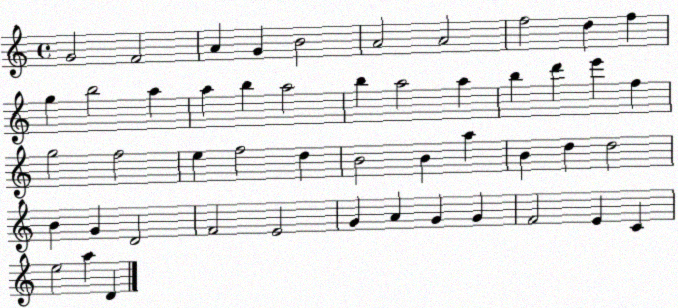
X:1
T:
M:C
L:1/8
K:C
G4 F4 | A2 G2 B4 | A4 A4 | f4 d2 f2 |
g2 b4 a2 | a2 b2 a4 | b2 a4 a2 | b2 d'2 e'2 f2 |
g4 f4 | e2 f4 d2 | B4 B2 a2 | B2 d2 d4 |
B2 G2 D4 | F4 E4 | G2 A2 G2 G2 | F4 E2 C2 |
e4 a2 D2 |]